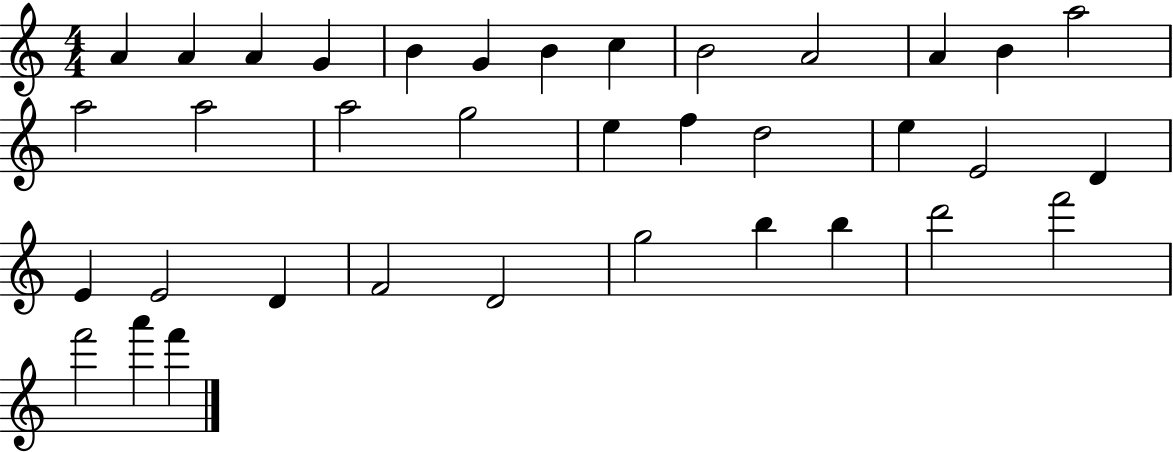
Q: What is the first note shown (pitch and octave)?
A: A4